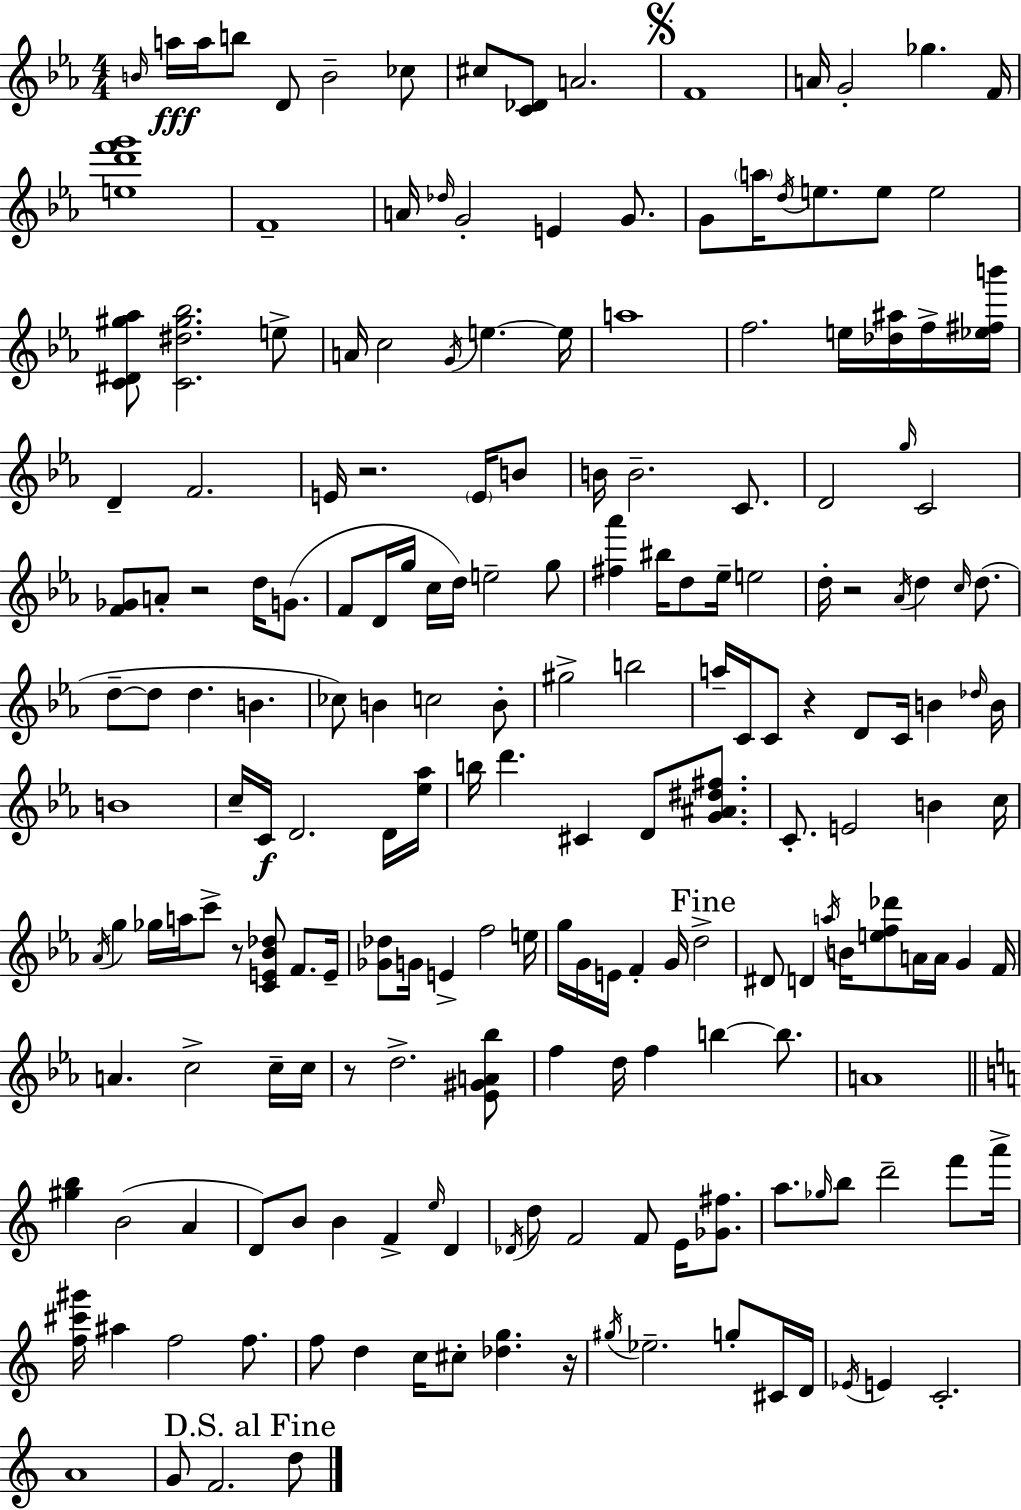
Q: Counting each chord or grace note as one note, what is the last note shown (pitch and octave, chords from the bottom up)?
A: D5